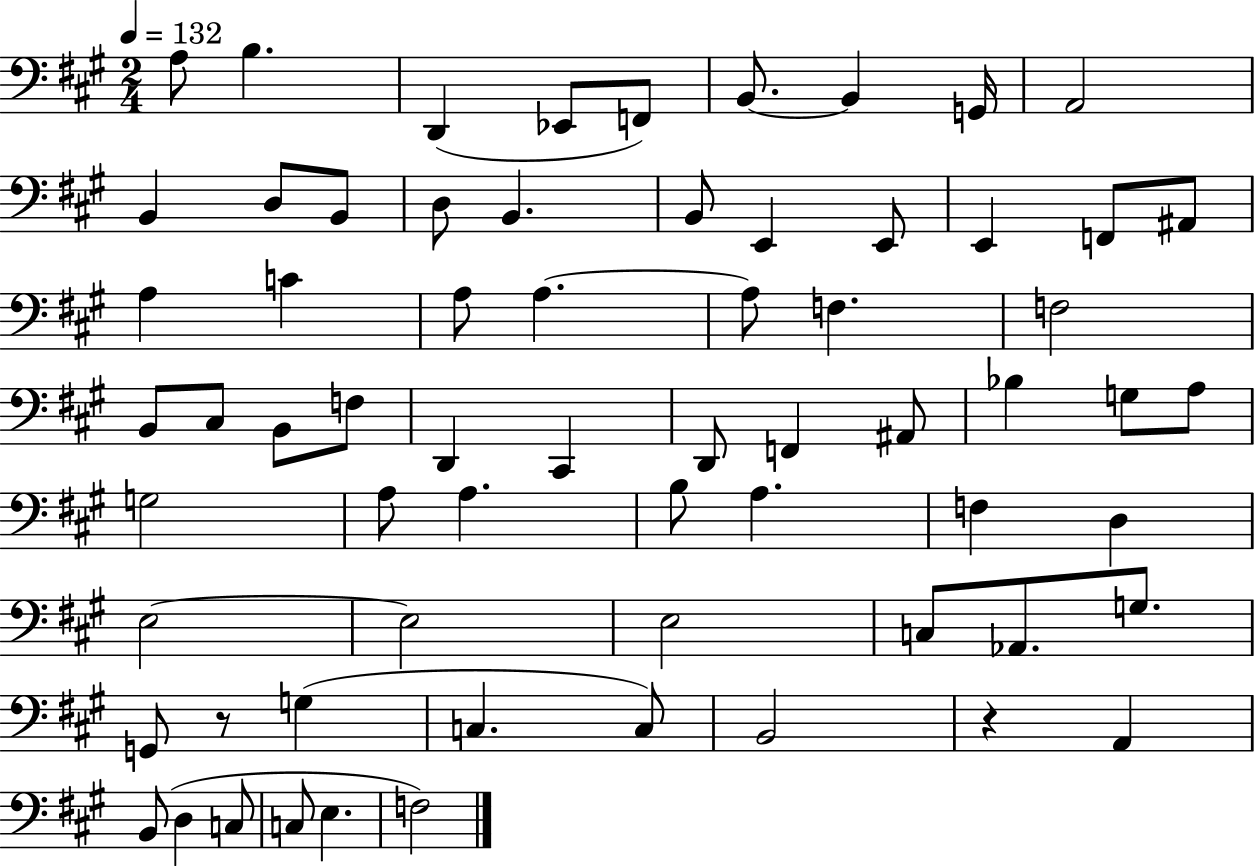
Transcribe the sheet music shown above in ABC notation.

X:1
T:
M:2/4
L:1/8
Q:1/4=132
K:A clef=bass
A, B,3 | (D,,2 _E,, =F,,) | B,,3/2- B,,2 =G,,/2 | A,,4 |
B,,2 D, B,, | D, B,,3 | B,, E,,2 E,, | E,,2 =F,, ^A,, |
A,2 =C2 | A, A,3- | A, =F,3 | =F,4 |
B,, C, B,, =F, | D,,2 C,,2 | D,, =F,,2 ^A,, | _B,2 =G, A, |
=G,4 | A, A,3 | B, A,3 | =F,2 D,2 |
E,4- | E,4 | E,4 | =C, _A,,3/2 =G,3/2 |
=G,, z (=G,2 | =C,3 =C,) | B,,4 | z2 A,,2 |
(B,, D,2 =C, | =C, E,3 | =F,4) |]